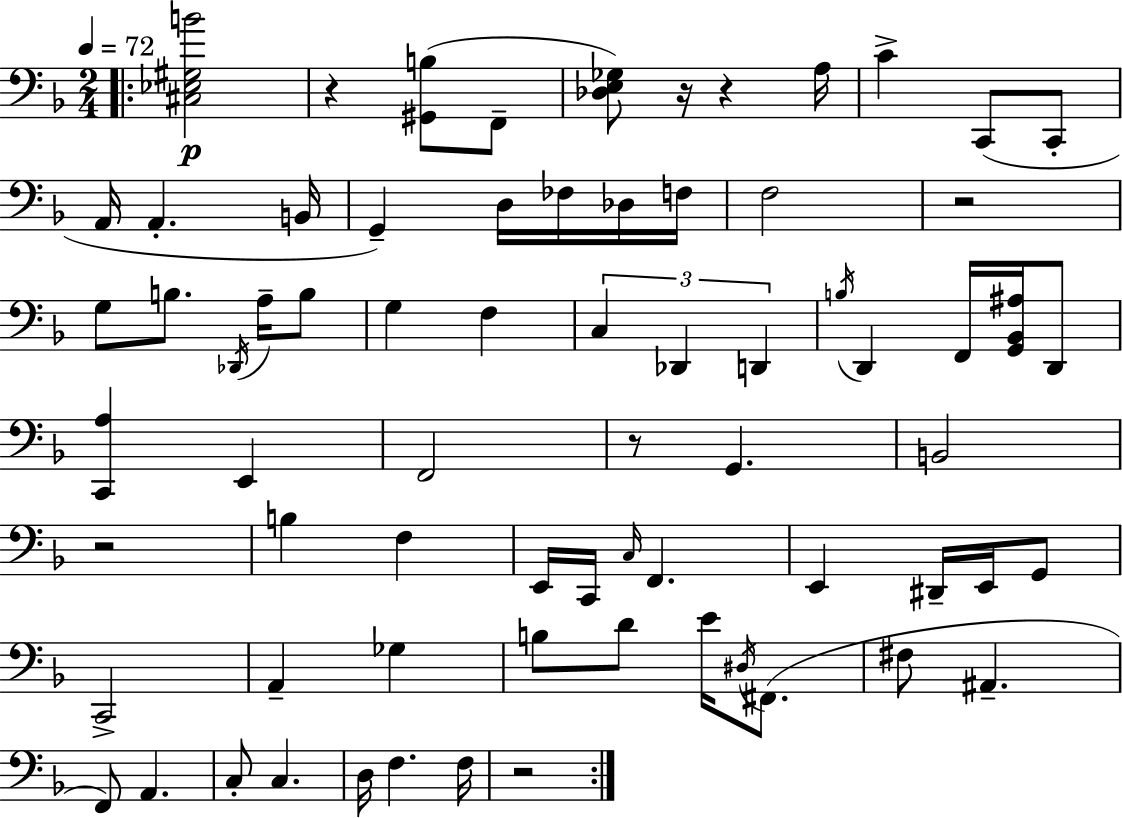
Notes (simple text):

[C#3,Eb3,G#3,B4]/h R/q [G#2,B3]/e F2/e [Db3,E3,Gb3]/e R/s R/q A3/s C4/q C2/e C2/e A2/s A2/q. B2/s G2/q D3/s Fb3/s Db3/s F3/s F3/h R/h G3/e B3/e. {Db2/s} A3/s B3/e G3/q F3/q 3(C3/q Db2/q D2/q) {B3/s} D2/q F2/s [G2,Bb2,A#3]/s D2/e [C2,A3]/q E2/q F2/h R/e G2/q. B2/h R/h B3/q F3/q E2/s C2/s {C3/s} F2/q. E2/q D#2/s E2/s G2/e C2/h A2/q Gb3/q B3/e D4/e E4/s {D#3/s} F#2/e. F#3/e A#2/q. F2/e A2/q. C3/e C3/q. D3/s F3/q. F3/s R/h